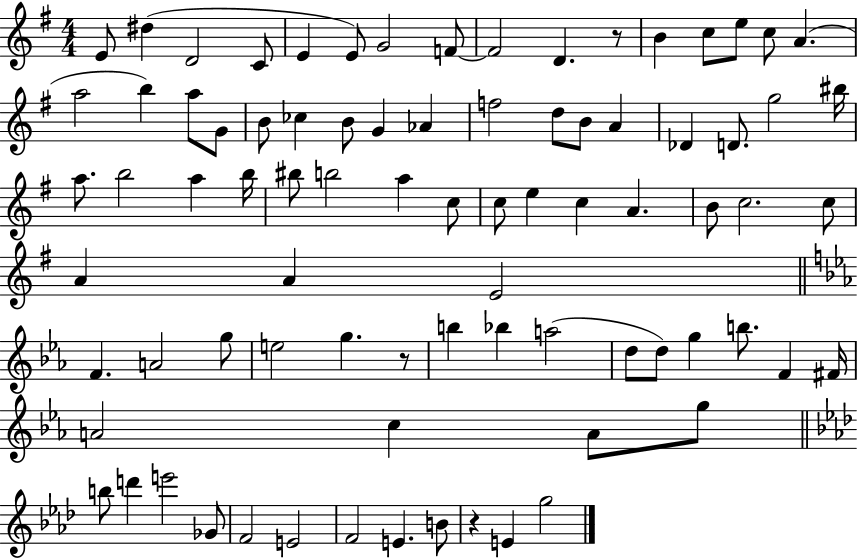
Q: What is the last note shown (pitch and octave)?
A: G5